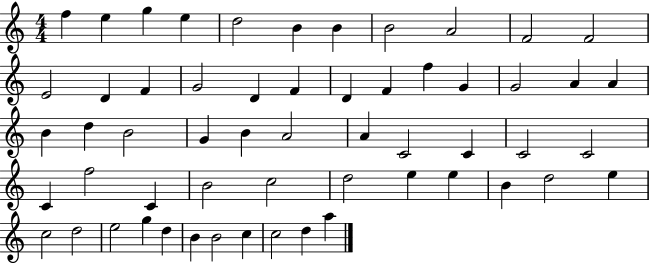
{
  \clef treble
  \numericTimeSignature
  \time 4/4
  \key c \major
  f''4 e''4 g''4 e''4 | d''2 b'4 b'4 | b'2 a'2 | f'2 f'2 | \break e'2 d'4 f'4 | g'2 d'4 f'4 | d'4 f'4 f''4 g'4 | g'2 a'4 a'4 | \break b'4 d''4 b'2 | g'4 b'4 a'2 | a'4 c'2 c'4 | c'2 c'2 | \break c'4 f''2 c'4 | b'2 c''2 | d''2 e''4 e''4 | b'4 d''2 e''4 | \break c''2 d''2 | e''2 g''4 d''4 | b'4 b'2 c''4 | c''2 d''4 a''4 | \break \bar "|."
}